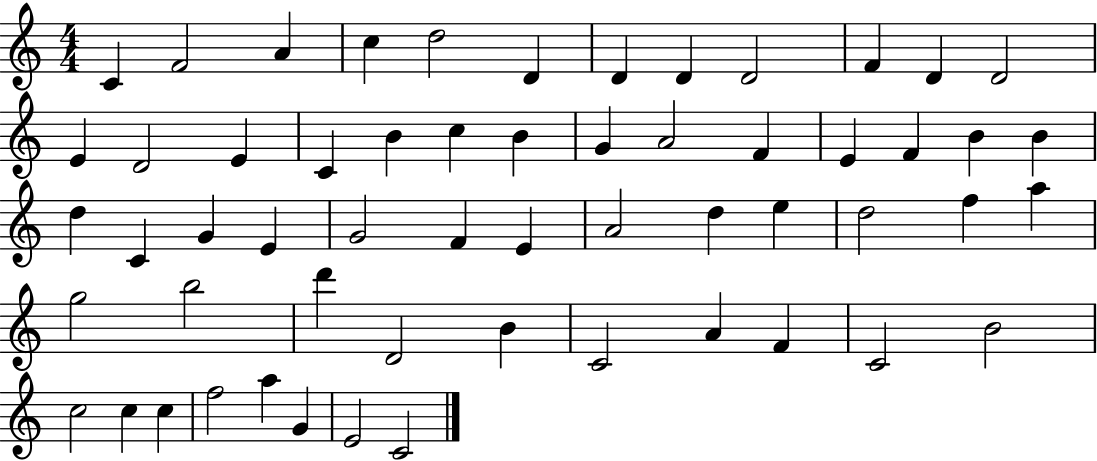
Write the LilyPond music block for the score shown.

{
  \clef treble
  \numericTimeSignature
  \time 4/4
  \key c \major
  c'4 f'2 a'4 | c''4 d''2 d'4 | d'4 d'4 d'2 | f'4 d'4 d'2 | \break e'4 d'2 e'4 | c'4 b'4 c''4 b'4 | g'4 a'2 f'4 | e'4 f'4 b'4 b'4 | \break d''4 c'4 g'4 e'4 | g'2 f'4 e'4 | a'2 d''4 e''4 | d''2 f''4 a''4 | \break g''2 b''2 | d'''4 d'2 b'4 | c'2 a'4 f'4 | c'2 b'2 | \break c''2 c''4 c''4 | f''2 a''4 g'4 | e'2 c'2 | \bar "|."
}